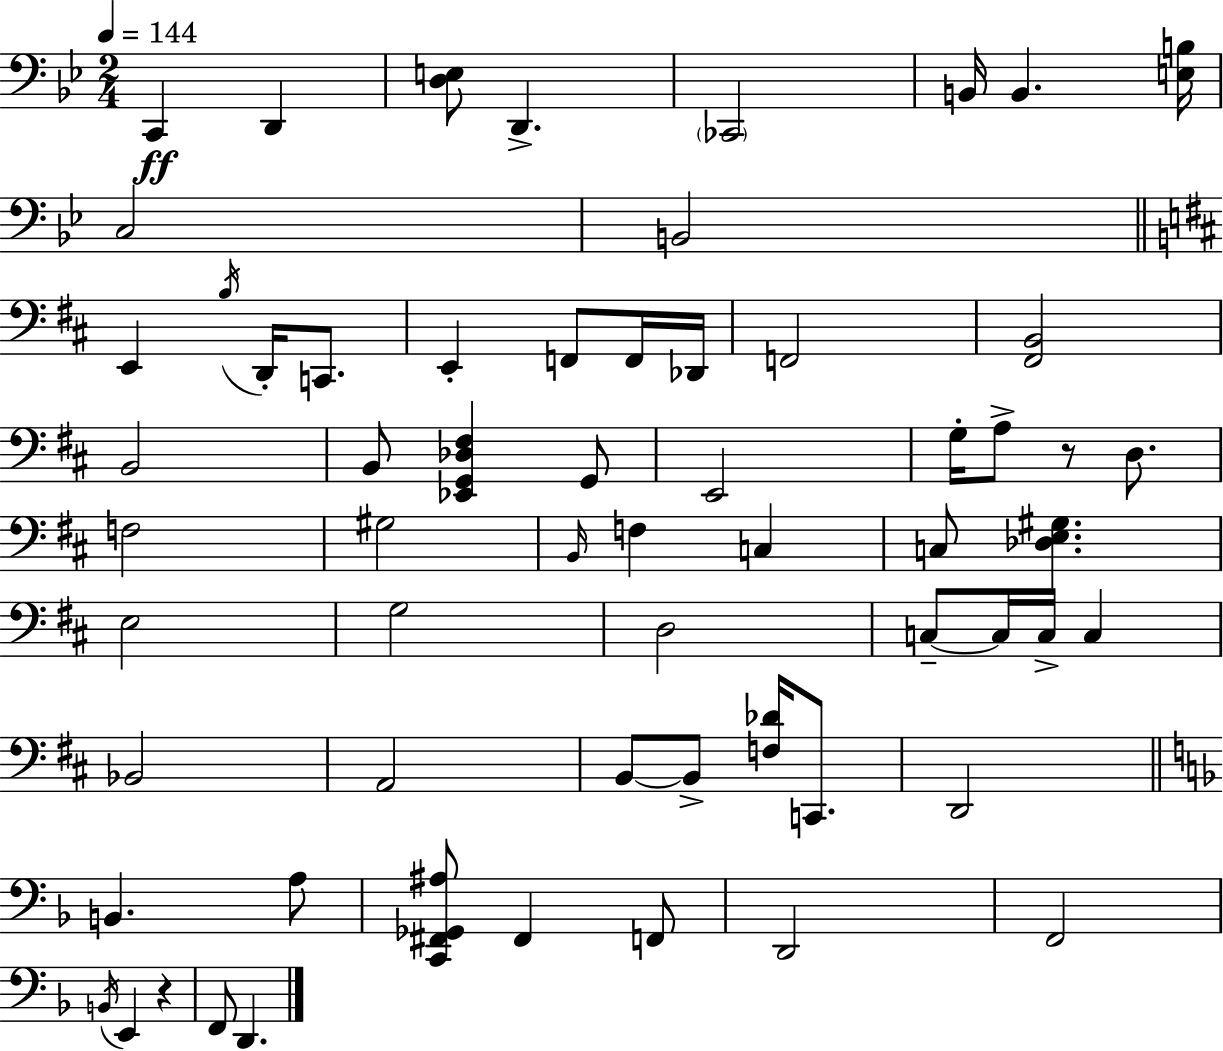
{
  \clef bass
  \numericTimeSignature
  \time 2/4
  \key g \minor
  \tempo 4 = 144
  c,4\ff d,4 | <d e>8 d,4.-> | \parenthesize ces,2 | b,16 b,4. <e b>16 | \break c2 | b,2 | \bar "||" \break \key d \major e,4 \acciaccatura { b16 } d,16-. c,8. | e,4-. f,8 f,16 des,16 | f,2 | <fis, b,>2 | \break b,2 | b,8 <ees, g, des fis>4 g,8 | e,2 | g16-. a8-> r8 d8. | \break f2 | gis2 | \grace { b,16 } f4 c4 | c8 <des e gis>4. | \break e2 | g2 | d2 | c8--~ c16 c16-> c4 | \break bes,2 | a,2 | b,8~ b,8-> <f des'>16 c,8. | d,2 | \break \bar "||" \break \key f \major b,4. a8 | <c, fis, ges, ais>8 fis,4 f,8 | d,2 | f,2 | \break \acciaccatura { b,16 } e,4 r4 | f,8 d,4. | \bar "|."
}